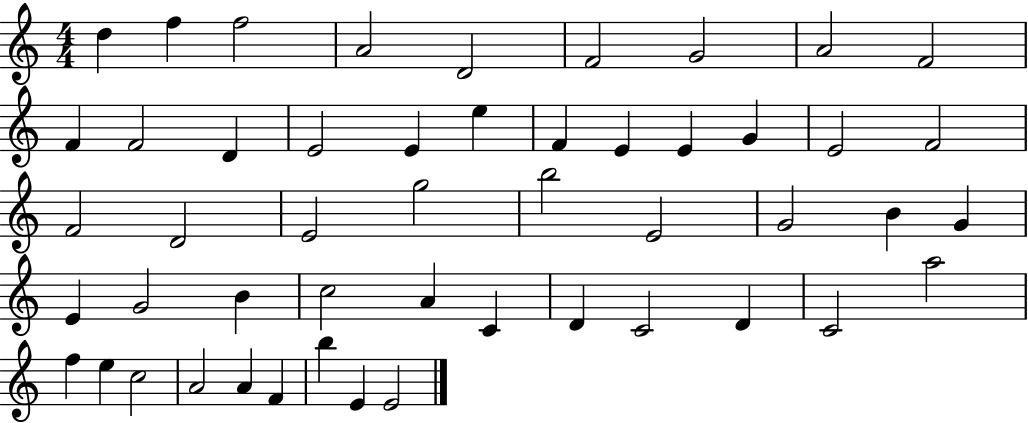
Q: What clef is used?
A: treble